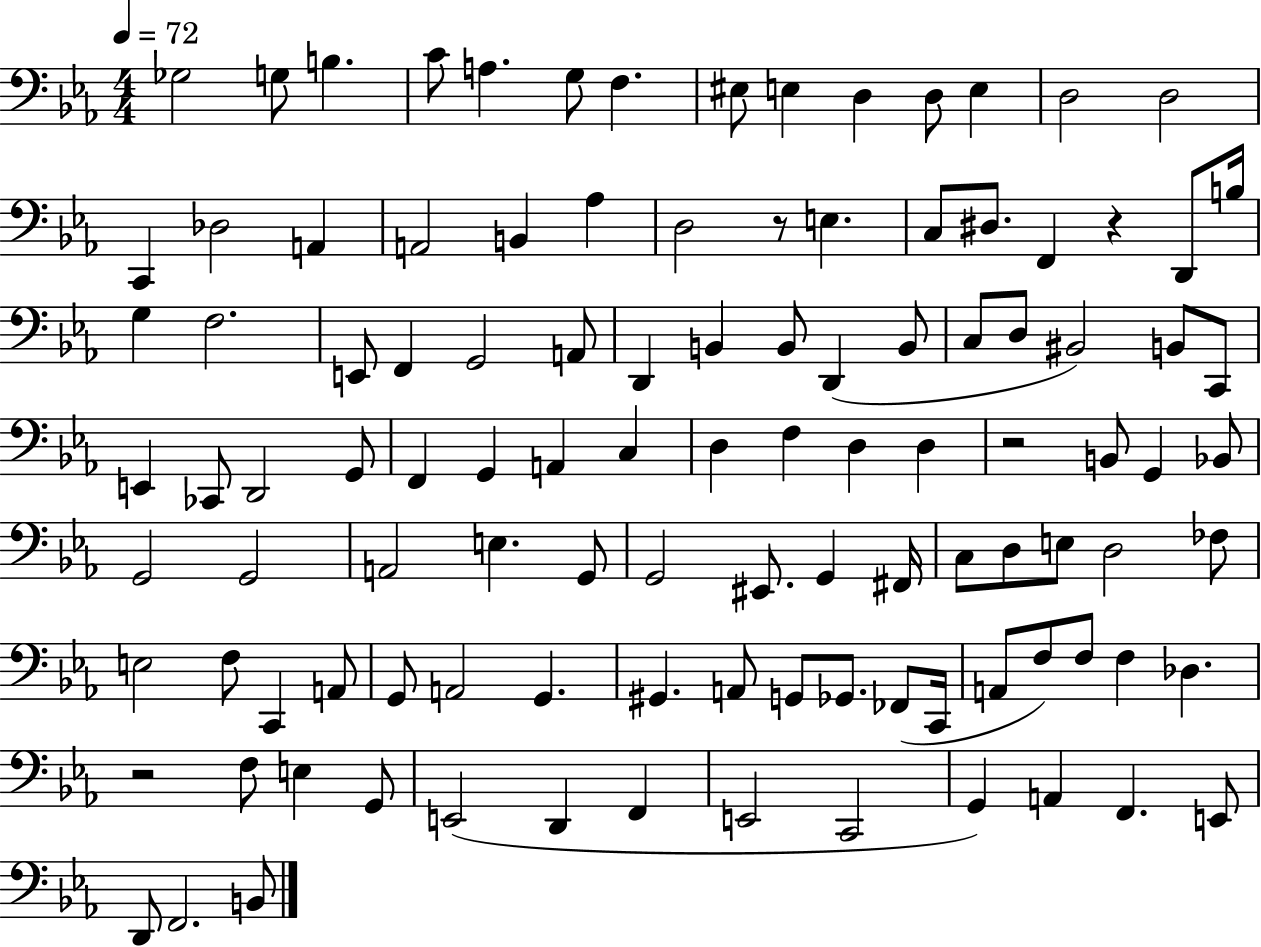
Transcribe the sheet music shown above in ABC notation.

X:1
T:
M:4/4
L:1/8
Q:1/4=72
K:Eb clef=bass
_G,4 =G, =B,3 | C =A,3 G, F,3 | ^E, =E,2 D,2 D, =E,2 | D,4 D,4 |
C,,2 _D,4 =A,,2 | =A,,4 =B,,2 _A,2 | D,4 z =E,3 | C, ^D,3/2 F,,2 z2 =D,, =B,/2 |
G,2 F,6 | =E,, F,,2 G,,4 =A,, | D,,2 =B,,2 =B,, (D,,2 =B,, | C, D, ^B,,4) =B,, C,, |
=E,,2 _C,, D,,4 G,, | F,,2 G,,2 =A,,2 C,2 | D,2 F,2 D,2 D,2 | z4 =B,, G,,2 _B,, |
G,,4 G,,4 | =A,,4 =E,3 G,, | G,,4 ^E,,3/2 G,,2 ^F,,/2 | C, D, =E, D,4 _F, |
=E,4 F, C,,2 =A,, | G,, =A,,4 G,,3 | ^G,,3 =A,, =G,, _G,,3/2 (_F,, C,,/2 | =A,, F,) F, F,2 _D,3 |
z4 F, =E,2 G,, | (=E,,4 D,,2 F,,2 | =E,,4 C,,4 | G,,2) =A,,2 F,,3 =E,, |
D,, F,,6 =B,, |]